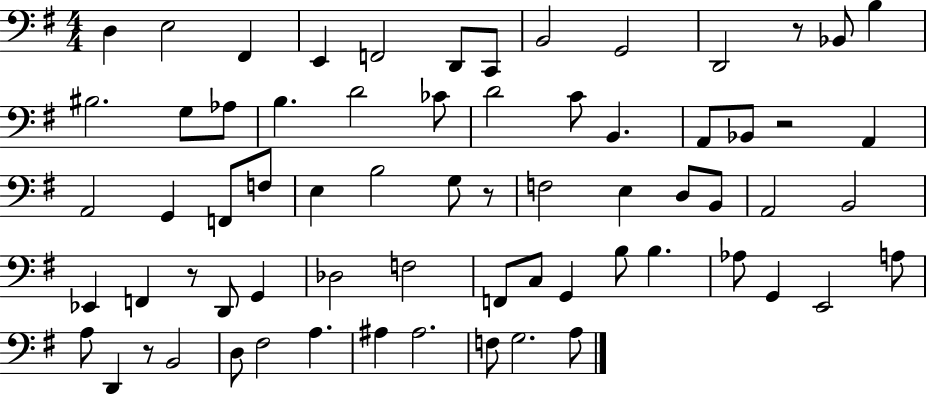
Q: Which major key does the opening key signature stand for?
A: G major